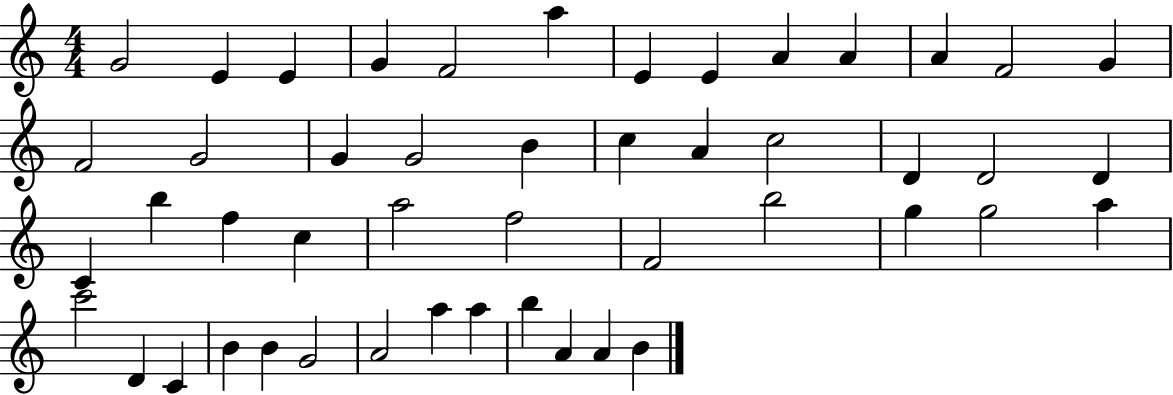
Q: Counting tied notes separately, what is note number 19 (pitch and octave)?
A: C5